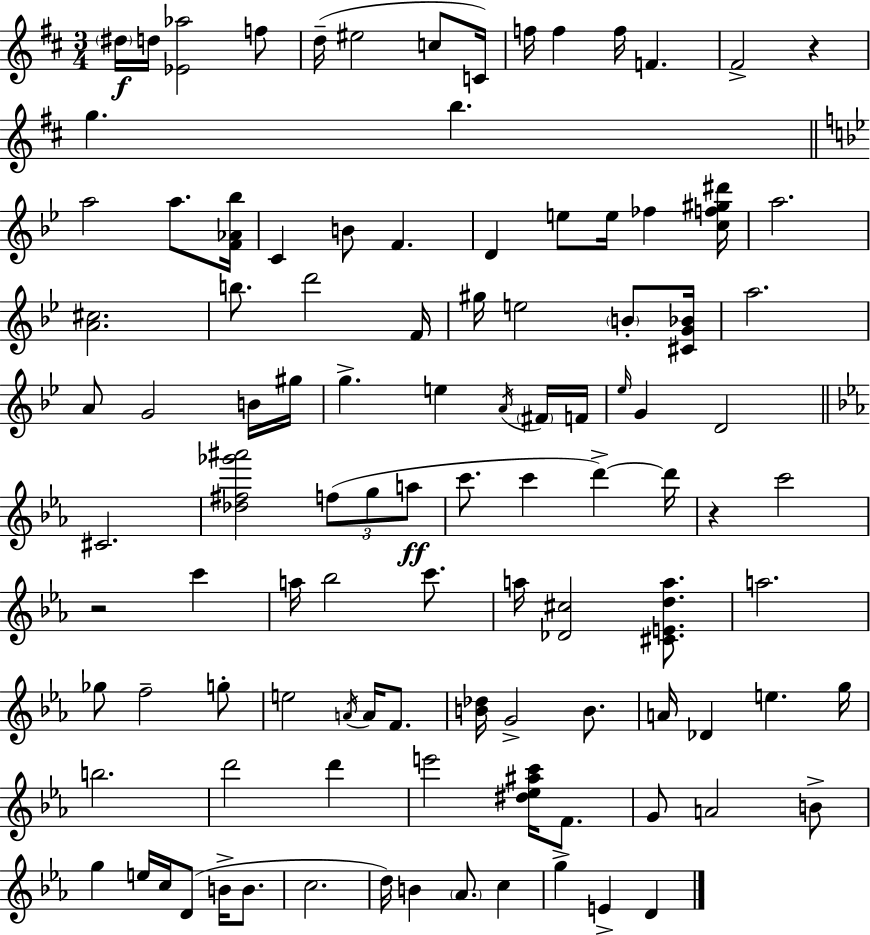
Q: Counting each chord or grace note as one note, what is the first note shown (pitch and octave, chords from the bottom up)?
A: D#5